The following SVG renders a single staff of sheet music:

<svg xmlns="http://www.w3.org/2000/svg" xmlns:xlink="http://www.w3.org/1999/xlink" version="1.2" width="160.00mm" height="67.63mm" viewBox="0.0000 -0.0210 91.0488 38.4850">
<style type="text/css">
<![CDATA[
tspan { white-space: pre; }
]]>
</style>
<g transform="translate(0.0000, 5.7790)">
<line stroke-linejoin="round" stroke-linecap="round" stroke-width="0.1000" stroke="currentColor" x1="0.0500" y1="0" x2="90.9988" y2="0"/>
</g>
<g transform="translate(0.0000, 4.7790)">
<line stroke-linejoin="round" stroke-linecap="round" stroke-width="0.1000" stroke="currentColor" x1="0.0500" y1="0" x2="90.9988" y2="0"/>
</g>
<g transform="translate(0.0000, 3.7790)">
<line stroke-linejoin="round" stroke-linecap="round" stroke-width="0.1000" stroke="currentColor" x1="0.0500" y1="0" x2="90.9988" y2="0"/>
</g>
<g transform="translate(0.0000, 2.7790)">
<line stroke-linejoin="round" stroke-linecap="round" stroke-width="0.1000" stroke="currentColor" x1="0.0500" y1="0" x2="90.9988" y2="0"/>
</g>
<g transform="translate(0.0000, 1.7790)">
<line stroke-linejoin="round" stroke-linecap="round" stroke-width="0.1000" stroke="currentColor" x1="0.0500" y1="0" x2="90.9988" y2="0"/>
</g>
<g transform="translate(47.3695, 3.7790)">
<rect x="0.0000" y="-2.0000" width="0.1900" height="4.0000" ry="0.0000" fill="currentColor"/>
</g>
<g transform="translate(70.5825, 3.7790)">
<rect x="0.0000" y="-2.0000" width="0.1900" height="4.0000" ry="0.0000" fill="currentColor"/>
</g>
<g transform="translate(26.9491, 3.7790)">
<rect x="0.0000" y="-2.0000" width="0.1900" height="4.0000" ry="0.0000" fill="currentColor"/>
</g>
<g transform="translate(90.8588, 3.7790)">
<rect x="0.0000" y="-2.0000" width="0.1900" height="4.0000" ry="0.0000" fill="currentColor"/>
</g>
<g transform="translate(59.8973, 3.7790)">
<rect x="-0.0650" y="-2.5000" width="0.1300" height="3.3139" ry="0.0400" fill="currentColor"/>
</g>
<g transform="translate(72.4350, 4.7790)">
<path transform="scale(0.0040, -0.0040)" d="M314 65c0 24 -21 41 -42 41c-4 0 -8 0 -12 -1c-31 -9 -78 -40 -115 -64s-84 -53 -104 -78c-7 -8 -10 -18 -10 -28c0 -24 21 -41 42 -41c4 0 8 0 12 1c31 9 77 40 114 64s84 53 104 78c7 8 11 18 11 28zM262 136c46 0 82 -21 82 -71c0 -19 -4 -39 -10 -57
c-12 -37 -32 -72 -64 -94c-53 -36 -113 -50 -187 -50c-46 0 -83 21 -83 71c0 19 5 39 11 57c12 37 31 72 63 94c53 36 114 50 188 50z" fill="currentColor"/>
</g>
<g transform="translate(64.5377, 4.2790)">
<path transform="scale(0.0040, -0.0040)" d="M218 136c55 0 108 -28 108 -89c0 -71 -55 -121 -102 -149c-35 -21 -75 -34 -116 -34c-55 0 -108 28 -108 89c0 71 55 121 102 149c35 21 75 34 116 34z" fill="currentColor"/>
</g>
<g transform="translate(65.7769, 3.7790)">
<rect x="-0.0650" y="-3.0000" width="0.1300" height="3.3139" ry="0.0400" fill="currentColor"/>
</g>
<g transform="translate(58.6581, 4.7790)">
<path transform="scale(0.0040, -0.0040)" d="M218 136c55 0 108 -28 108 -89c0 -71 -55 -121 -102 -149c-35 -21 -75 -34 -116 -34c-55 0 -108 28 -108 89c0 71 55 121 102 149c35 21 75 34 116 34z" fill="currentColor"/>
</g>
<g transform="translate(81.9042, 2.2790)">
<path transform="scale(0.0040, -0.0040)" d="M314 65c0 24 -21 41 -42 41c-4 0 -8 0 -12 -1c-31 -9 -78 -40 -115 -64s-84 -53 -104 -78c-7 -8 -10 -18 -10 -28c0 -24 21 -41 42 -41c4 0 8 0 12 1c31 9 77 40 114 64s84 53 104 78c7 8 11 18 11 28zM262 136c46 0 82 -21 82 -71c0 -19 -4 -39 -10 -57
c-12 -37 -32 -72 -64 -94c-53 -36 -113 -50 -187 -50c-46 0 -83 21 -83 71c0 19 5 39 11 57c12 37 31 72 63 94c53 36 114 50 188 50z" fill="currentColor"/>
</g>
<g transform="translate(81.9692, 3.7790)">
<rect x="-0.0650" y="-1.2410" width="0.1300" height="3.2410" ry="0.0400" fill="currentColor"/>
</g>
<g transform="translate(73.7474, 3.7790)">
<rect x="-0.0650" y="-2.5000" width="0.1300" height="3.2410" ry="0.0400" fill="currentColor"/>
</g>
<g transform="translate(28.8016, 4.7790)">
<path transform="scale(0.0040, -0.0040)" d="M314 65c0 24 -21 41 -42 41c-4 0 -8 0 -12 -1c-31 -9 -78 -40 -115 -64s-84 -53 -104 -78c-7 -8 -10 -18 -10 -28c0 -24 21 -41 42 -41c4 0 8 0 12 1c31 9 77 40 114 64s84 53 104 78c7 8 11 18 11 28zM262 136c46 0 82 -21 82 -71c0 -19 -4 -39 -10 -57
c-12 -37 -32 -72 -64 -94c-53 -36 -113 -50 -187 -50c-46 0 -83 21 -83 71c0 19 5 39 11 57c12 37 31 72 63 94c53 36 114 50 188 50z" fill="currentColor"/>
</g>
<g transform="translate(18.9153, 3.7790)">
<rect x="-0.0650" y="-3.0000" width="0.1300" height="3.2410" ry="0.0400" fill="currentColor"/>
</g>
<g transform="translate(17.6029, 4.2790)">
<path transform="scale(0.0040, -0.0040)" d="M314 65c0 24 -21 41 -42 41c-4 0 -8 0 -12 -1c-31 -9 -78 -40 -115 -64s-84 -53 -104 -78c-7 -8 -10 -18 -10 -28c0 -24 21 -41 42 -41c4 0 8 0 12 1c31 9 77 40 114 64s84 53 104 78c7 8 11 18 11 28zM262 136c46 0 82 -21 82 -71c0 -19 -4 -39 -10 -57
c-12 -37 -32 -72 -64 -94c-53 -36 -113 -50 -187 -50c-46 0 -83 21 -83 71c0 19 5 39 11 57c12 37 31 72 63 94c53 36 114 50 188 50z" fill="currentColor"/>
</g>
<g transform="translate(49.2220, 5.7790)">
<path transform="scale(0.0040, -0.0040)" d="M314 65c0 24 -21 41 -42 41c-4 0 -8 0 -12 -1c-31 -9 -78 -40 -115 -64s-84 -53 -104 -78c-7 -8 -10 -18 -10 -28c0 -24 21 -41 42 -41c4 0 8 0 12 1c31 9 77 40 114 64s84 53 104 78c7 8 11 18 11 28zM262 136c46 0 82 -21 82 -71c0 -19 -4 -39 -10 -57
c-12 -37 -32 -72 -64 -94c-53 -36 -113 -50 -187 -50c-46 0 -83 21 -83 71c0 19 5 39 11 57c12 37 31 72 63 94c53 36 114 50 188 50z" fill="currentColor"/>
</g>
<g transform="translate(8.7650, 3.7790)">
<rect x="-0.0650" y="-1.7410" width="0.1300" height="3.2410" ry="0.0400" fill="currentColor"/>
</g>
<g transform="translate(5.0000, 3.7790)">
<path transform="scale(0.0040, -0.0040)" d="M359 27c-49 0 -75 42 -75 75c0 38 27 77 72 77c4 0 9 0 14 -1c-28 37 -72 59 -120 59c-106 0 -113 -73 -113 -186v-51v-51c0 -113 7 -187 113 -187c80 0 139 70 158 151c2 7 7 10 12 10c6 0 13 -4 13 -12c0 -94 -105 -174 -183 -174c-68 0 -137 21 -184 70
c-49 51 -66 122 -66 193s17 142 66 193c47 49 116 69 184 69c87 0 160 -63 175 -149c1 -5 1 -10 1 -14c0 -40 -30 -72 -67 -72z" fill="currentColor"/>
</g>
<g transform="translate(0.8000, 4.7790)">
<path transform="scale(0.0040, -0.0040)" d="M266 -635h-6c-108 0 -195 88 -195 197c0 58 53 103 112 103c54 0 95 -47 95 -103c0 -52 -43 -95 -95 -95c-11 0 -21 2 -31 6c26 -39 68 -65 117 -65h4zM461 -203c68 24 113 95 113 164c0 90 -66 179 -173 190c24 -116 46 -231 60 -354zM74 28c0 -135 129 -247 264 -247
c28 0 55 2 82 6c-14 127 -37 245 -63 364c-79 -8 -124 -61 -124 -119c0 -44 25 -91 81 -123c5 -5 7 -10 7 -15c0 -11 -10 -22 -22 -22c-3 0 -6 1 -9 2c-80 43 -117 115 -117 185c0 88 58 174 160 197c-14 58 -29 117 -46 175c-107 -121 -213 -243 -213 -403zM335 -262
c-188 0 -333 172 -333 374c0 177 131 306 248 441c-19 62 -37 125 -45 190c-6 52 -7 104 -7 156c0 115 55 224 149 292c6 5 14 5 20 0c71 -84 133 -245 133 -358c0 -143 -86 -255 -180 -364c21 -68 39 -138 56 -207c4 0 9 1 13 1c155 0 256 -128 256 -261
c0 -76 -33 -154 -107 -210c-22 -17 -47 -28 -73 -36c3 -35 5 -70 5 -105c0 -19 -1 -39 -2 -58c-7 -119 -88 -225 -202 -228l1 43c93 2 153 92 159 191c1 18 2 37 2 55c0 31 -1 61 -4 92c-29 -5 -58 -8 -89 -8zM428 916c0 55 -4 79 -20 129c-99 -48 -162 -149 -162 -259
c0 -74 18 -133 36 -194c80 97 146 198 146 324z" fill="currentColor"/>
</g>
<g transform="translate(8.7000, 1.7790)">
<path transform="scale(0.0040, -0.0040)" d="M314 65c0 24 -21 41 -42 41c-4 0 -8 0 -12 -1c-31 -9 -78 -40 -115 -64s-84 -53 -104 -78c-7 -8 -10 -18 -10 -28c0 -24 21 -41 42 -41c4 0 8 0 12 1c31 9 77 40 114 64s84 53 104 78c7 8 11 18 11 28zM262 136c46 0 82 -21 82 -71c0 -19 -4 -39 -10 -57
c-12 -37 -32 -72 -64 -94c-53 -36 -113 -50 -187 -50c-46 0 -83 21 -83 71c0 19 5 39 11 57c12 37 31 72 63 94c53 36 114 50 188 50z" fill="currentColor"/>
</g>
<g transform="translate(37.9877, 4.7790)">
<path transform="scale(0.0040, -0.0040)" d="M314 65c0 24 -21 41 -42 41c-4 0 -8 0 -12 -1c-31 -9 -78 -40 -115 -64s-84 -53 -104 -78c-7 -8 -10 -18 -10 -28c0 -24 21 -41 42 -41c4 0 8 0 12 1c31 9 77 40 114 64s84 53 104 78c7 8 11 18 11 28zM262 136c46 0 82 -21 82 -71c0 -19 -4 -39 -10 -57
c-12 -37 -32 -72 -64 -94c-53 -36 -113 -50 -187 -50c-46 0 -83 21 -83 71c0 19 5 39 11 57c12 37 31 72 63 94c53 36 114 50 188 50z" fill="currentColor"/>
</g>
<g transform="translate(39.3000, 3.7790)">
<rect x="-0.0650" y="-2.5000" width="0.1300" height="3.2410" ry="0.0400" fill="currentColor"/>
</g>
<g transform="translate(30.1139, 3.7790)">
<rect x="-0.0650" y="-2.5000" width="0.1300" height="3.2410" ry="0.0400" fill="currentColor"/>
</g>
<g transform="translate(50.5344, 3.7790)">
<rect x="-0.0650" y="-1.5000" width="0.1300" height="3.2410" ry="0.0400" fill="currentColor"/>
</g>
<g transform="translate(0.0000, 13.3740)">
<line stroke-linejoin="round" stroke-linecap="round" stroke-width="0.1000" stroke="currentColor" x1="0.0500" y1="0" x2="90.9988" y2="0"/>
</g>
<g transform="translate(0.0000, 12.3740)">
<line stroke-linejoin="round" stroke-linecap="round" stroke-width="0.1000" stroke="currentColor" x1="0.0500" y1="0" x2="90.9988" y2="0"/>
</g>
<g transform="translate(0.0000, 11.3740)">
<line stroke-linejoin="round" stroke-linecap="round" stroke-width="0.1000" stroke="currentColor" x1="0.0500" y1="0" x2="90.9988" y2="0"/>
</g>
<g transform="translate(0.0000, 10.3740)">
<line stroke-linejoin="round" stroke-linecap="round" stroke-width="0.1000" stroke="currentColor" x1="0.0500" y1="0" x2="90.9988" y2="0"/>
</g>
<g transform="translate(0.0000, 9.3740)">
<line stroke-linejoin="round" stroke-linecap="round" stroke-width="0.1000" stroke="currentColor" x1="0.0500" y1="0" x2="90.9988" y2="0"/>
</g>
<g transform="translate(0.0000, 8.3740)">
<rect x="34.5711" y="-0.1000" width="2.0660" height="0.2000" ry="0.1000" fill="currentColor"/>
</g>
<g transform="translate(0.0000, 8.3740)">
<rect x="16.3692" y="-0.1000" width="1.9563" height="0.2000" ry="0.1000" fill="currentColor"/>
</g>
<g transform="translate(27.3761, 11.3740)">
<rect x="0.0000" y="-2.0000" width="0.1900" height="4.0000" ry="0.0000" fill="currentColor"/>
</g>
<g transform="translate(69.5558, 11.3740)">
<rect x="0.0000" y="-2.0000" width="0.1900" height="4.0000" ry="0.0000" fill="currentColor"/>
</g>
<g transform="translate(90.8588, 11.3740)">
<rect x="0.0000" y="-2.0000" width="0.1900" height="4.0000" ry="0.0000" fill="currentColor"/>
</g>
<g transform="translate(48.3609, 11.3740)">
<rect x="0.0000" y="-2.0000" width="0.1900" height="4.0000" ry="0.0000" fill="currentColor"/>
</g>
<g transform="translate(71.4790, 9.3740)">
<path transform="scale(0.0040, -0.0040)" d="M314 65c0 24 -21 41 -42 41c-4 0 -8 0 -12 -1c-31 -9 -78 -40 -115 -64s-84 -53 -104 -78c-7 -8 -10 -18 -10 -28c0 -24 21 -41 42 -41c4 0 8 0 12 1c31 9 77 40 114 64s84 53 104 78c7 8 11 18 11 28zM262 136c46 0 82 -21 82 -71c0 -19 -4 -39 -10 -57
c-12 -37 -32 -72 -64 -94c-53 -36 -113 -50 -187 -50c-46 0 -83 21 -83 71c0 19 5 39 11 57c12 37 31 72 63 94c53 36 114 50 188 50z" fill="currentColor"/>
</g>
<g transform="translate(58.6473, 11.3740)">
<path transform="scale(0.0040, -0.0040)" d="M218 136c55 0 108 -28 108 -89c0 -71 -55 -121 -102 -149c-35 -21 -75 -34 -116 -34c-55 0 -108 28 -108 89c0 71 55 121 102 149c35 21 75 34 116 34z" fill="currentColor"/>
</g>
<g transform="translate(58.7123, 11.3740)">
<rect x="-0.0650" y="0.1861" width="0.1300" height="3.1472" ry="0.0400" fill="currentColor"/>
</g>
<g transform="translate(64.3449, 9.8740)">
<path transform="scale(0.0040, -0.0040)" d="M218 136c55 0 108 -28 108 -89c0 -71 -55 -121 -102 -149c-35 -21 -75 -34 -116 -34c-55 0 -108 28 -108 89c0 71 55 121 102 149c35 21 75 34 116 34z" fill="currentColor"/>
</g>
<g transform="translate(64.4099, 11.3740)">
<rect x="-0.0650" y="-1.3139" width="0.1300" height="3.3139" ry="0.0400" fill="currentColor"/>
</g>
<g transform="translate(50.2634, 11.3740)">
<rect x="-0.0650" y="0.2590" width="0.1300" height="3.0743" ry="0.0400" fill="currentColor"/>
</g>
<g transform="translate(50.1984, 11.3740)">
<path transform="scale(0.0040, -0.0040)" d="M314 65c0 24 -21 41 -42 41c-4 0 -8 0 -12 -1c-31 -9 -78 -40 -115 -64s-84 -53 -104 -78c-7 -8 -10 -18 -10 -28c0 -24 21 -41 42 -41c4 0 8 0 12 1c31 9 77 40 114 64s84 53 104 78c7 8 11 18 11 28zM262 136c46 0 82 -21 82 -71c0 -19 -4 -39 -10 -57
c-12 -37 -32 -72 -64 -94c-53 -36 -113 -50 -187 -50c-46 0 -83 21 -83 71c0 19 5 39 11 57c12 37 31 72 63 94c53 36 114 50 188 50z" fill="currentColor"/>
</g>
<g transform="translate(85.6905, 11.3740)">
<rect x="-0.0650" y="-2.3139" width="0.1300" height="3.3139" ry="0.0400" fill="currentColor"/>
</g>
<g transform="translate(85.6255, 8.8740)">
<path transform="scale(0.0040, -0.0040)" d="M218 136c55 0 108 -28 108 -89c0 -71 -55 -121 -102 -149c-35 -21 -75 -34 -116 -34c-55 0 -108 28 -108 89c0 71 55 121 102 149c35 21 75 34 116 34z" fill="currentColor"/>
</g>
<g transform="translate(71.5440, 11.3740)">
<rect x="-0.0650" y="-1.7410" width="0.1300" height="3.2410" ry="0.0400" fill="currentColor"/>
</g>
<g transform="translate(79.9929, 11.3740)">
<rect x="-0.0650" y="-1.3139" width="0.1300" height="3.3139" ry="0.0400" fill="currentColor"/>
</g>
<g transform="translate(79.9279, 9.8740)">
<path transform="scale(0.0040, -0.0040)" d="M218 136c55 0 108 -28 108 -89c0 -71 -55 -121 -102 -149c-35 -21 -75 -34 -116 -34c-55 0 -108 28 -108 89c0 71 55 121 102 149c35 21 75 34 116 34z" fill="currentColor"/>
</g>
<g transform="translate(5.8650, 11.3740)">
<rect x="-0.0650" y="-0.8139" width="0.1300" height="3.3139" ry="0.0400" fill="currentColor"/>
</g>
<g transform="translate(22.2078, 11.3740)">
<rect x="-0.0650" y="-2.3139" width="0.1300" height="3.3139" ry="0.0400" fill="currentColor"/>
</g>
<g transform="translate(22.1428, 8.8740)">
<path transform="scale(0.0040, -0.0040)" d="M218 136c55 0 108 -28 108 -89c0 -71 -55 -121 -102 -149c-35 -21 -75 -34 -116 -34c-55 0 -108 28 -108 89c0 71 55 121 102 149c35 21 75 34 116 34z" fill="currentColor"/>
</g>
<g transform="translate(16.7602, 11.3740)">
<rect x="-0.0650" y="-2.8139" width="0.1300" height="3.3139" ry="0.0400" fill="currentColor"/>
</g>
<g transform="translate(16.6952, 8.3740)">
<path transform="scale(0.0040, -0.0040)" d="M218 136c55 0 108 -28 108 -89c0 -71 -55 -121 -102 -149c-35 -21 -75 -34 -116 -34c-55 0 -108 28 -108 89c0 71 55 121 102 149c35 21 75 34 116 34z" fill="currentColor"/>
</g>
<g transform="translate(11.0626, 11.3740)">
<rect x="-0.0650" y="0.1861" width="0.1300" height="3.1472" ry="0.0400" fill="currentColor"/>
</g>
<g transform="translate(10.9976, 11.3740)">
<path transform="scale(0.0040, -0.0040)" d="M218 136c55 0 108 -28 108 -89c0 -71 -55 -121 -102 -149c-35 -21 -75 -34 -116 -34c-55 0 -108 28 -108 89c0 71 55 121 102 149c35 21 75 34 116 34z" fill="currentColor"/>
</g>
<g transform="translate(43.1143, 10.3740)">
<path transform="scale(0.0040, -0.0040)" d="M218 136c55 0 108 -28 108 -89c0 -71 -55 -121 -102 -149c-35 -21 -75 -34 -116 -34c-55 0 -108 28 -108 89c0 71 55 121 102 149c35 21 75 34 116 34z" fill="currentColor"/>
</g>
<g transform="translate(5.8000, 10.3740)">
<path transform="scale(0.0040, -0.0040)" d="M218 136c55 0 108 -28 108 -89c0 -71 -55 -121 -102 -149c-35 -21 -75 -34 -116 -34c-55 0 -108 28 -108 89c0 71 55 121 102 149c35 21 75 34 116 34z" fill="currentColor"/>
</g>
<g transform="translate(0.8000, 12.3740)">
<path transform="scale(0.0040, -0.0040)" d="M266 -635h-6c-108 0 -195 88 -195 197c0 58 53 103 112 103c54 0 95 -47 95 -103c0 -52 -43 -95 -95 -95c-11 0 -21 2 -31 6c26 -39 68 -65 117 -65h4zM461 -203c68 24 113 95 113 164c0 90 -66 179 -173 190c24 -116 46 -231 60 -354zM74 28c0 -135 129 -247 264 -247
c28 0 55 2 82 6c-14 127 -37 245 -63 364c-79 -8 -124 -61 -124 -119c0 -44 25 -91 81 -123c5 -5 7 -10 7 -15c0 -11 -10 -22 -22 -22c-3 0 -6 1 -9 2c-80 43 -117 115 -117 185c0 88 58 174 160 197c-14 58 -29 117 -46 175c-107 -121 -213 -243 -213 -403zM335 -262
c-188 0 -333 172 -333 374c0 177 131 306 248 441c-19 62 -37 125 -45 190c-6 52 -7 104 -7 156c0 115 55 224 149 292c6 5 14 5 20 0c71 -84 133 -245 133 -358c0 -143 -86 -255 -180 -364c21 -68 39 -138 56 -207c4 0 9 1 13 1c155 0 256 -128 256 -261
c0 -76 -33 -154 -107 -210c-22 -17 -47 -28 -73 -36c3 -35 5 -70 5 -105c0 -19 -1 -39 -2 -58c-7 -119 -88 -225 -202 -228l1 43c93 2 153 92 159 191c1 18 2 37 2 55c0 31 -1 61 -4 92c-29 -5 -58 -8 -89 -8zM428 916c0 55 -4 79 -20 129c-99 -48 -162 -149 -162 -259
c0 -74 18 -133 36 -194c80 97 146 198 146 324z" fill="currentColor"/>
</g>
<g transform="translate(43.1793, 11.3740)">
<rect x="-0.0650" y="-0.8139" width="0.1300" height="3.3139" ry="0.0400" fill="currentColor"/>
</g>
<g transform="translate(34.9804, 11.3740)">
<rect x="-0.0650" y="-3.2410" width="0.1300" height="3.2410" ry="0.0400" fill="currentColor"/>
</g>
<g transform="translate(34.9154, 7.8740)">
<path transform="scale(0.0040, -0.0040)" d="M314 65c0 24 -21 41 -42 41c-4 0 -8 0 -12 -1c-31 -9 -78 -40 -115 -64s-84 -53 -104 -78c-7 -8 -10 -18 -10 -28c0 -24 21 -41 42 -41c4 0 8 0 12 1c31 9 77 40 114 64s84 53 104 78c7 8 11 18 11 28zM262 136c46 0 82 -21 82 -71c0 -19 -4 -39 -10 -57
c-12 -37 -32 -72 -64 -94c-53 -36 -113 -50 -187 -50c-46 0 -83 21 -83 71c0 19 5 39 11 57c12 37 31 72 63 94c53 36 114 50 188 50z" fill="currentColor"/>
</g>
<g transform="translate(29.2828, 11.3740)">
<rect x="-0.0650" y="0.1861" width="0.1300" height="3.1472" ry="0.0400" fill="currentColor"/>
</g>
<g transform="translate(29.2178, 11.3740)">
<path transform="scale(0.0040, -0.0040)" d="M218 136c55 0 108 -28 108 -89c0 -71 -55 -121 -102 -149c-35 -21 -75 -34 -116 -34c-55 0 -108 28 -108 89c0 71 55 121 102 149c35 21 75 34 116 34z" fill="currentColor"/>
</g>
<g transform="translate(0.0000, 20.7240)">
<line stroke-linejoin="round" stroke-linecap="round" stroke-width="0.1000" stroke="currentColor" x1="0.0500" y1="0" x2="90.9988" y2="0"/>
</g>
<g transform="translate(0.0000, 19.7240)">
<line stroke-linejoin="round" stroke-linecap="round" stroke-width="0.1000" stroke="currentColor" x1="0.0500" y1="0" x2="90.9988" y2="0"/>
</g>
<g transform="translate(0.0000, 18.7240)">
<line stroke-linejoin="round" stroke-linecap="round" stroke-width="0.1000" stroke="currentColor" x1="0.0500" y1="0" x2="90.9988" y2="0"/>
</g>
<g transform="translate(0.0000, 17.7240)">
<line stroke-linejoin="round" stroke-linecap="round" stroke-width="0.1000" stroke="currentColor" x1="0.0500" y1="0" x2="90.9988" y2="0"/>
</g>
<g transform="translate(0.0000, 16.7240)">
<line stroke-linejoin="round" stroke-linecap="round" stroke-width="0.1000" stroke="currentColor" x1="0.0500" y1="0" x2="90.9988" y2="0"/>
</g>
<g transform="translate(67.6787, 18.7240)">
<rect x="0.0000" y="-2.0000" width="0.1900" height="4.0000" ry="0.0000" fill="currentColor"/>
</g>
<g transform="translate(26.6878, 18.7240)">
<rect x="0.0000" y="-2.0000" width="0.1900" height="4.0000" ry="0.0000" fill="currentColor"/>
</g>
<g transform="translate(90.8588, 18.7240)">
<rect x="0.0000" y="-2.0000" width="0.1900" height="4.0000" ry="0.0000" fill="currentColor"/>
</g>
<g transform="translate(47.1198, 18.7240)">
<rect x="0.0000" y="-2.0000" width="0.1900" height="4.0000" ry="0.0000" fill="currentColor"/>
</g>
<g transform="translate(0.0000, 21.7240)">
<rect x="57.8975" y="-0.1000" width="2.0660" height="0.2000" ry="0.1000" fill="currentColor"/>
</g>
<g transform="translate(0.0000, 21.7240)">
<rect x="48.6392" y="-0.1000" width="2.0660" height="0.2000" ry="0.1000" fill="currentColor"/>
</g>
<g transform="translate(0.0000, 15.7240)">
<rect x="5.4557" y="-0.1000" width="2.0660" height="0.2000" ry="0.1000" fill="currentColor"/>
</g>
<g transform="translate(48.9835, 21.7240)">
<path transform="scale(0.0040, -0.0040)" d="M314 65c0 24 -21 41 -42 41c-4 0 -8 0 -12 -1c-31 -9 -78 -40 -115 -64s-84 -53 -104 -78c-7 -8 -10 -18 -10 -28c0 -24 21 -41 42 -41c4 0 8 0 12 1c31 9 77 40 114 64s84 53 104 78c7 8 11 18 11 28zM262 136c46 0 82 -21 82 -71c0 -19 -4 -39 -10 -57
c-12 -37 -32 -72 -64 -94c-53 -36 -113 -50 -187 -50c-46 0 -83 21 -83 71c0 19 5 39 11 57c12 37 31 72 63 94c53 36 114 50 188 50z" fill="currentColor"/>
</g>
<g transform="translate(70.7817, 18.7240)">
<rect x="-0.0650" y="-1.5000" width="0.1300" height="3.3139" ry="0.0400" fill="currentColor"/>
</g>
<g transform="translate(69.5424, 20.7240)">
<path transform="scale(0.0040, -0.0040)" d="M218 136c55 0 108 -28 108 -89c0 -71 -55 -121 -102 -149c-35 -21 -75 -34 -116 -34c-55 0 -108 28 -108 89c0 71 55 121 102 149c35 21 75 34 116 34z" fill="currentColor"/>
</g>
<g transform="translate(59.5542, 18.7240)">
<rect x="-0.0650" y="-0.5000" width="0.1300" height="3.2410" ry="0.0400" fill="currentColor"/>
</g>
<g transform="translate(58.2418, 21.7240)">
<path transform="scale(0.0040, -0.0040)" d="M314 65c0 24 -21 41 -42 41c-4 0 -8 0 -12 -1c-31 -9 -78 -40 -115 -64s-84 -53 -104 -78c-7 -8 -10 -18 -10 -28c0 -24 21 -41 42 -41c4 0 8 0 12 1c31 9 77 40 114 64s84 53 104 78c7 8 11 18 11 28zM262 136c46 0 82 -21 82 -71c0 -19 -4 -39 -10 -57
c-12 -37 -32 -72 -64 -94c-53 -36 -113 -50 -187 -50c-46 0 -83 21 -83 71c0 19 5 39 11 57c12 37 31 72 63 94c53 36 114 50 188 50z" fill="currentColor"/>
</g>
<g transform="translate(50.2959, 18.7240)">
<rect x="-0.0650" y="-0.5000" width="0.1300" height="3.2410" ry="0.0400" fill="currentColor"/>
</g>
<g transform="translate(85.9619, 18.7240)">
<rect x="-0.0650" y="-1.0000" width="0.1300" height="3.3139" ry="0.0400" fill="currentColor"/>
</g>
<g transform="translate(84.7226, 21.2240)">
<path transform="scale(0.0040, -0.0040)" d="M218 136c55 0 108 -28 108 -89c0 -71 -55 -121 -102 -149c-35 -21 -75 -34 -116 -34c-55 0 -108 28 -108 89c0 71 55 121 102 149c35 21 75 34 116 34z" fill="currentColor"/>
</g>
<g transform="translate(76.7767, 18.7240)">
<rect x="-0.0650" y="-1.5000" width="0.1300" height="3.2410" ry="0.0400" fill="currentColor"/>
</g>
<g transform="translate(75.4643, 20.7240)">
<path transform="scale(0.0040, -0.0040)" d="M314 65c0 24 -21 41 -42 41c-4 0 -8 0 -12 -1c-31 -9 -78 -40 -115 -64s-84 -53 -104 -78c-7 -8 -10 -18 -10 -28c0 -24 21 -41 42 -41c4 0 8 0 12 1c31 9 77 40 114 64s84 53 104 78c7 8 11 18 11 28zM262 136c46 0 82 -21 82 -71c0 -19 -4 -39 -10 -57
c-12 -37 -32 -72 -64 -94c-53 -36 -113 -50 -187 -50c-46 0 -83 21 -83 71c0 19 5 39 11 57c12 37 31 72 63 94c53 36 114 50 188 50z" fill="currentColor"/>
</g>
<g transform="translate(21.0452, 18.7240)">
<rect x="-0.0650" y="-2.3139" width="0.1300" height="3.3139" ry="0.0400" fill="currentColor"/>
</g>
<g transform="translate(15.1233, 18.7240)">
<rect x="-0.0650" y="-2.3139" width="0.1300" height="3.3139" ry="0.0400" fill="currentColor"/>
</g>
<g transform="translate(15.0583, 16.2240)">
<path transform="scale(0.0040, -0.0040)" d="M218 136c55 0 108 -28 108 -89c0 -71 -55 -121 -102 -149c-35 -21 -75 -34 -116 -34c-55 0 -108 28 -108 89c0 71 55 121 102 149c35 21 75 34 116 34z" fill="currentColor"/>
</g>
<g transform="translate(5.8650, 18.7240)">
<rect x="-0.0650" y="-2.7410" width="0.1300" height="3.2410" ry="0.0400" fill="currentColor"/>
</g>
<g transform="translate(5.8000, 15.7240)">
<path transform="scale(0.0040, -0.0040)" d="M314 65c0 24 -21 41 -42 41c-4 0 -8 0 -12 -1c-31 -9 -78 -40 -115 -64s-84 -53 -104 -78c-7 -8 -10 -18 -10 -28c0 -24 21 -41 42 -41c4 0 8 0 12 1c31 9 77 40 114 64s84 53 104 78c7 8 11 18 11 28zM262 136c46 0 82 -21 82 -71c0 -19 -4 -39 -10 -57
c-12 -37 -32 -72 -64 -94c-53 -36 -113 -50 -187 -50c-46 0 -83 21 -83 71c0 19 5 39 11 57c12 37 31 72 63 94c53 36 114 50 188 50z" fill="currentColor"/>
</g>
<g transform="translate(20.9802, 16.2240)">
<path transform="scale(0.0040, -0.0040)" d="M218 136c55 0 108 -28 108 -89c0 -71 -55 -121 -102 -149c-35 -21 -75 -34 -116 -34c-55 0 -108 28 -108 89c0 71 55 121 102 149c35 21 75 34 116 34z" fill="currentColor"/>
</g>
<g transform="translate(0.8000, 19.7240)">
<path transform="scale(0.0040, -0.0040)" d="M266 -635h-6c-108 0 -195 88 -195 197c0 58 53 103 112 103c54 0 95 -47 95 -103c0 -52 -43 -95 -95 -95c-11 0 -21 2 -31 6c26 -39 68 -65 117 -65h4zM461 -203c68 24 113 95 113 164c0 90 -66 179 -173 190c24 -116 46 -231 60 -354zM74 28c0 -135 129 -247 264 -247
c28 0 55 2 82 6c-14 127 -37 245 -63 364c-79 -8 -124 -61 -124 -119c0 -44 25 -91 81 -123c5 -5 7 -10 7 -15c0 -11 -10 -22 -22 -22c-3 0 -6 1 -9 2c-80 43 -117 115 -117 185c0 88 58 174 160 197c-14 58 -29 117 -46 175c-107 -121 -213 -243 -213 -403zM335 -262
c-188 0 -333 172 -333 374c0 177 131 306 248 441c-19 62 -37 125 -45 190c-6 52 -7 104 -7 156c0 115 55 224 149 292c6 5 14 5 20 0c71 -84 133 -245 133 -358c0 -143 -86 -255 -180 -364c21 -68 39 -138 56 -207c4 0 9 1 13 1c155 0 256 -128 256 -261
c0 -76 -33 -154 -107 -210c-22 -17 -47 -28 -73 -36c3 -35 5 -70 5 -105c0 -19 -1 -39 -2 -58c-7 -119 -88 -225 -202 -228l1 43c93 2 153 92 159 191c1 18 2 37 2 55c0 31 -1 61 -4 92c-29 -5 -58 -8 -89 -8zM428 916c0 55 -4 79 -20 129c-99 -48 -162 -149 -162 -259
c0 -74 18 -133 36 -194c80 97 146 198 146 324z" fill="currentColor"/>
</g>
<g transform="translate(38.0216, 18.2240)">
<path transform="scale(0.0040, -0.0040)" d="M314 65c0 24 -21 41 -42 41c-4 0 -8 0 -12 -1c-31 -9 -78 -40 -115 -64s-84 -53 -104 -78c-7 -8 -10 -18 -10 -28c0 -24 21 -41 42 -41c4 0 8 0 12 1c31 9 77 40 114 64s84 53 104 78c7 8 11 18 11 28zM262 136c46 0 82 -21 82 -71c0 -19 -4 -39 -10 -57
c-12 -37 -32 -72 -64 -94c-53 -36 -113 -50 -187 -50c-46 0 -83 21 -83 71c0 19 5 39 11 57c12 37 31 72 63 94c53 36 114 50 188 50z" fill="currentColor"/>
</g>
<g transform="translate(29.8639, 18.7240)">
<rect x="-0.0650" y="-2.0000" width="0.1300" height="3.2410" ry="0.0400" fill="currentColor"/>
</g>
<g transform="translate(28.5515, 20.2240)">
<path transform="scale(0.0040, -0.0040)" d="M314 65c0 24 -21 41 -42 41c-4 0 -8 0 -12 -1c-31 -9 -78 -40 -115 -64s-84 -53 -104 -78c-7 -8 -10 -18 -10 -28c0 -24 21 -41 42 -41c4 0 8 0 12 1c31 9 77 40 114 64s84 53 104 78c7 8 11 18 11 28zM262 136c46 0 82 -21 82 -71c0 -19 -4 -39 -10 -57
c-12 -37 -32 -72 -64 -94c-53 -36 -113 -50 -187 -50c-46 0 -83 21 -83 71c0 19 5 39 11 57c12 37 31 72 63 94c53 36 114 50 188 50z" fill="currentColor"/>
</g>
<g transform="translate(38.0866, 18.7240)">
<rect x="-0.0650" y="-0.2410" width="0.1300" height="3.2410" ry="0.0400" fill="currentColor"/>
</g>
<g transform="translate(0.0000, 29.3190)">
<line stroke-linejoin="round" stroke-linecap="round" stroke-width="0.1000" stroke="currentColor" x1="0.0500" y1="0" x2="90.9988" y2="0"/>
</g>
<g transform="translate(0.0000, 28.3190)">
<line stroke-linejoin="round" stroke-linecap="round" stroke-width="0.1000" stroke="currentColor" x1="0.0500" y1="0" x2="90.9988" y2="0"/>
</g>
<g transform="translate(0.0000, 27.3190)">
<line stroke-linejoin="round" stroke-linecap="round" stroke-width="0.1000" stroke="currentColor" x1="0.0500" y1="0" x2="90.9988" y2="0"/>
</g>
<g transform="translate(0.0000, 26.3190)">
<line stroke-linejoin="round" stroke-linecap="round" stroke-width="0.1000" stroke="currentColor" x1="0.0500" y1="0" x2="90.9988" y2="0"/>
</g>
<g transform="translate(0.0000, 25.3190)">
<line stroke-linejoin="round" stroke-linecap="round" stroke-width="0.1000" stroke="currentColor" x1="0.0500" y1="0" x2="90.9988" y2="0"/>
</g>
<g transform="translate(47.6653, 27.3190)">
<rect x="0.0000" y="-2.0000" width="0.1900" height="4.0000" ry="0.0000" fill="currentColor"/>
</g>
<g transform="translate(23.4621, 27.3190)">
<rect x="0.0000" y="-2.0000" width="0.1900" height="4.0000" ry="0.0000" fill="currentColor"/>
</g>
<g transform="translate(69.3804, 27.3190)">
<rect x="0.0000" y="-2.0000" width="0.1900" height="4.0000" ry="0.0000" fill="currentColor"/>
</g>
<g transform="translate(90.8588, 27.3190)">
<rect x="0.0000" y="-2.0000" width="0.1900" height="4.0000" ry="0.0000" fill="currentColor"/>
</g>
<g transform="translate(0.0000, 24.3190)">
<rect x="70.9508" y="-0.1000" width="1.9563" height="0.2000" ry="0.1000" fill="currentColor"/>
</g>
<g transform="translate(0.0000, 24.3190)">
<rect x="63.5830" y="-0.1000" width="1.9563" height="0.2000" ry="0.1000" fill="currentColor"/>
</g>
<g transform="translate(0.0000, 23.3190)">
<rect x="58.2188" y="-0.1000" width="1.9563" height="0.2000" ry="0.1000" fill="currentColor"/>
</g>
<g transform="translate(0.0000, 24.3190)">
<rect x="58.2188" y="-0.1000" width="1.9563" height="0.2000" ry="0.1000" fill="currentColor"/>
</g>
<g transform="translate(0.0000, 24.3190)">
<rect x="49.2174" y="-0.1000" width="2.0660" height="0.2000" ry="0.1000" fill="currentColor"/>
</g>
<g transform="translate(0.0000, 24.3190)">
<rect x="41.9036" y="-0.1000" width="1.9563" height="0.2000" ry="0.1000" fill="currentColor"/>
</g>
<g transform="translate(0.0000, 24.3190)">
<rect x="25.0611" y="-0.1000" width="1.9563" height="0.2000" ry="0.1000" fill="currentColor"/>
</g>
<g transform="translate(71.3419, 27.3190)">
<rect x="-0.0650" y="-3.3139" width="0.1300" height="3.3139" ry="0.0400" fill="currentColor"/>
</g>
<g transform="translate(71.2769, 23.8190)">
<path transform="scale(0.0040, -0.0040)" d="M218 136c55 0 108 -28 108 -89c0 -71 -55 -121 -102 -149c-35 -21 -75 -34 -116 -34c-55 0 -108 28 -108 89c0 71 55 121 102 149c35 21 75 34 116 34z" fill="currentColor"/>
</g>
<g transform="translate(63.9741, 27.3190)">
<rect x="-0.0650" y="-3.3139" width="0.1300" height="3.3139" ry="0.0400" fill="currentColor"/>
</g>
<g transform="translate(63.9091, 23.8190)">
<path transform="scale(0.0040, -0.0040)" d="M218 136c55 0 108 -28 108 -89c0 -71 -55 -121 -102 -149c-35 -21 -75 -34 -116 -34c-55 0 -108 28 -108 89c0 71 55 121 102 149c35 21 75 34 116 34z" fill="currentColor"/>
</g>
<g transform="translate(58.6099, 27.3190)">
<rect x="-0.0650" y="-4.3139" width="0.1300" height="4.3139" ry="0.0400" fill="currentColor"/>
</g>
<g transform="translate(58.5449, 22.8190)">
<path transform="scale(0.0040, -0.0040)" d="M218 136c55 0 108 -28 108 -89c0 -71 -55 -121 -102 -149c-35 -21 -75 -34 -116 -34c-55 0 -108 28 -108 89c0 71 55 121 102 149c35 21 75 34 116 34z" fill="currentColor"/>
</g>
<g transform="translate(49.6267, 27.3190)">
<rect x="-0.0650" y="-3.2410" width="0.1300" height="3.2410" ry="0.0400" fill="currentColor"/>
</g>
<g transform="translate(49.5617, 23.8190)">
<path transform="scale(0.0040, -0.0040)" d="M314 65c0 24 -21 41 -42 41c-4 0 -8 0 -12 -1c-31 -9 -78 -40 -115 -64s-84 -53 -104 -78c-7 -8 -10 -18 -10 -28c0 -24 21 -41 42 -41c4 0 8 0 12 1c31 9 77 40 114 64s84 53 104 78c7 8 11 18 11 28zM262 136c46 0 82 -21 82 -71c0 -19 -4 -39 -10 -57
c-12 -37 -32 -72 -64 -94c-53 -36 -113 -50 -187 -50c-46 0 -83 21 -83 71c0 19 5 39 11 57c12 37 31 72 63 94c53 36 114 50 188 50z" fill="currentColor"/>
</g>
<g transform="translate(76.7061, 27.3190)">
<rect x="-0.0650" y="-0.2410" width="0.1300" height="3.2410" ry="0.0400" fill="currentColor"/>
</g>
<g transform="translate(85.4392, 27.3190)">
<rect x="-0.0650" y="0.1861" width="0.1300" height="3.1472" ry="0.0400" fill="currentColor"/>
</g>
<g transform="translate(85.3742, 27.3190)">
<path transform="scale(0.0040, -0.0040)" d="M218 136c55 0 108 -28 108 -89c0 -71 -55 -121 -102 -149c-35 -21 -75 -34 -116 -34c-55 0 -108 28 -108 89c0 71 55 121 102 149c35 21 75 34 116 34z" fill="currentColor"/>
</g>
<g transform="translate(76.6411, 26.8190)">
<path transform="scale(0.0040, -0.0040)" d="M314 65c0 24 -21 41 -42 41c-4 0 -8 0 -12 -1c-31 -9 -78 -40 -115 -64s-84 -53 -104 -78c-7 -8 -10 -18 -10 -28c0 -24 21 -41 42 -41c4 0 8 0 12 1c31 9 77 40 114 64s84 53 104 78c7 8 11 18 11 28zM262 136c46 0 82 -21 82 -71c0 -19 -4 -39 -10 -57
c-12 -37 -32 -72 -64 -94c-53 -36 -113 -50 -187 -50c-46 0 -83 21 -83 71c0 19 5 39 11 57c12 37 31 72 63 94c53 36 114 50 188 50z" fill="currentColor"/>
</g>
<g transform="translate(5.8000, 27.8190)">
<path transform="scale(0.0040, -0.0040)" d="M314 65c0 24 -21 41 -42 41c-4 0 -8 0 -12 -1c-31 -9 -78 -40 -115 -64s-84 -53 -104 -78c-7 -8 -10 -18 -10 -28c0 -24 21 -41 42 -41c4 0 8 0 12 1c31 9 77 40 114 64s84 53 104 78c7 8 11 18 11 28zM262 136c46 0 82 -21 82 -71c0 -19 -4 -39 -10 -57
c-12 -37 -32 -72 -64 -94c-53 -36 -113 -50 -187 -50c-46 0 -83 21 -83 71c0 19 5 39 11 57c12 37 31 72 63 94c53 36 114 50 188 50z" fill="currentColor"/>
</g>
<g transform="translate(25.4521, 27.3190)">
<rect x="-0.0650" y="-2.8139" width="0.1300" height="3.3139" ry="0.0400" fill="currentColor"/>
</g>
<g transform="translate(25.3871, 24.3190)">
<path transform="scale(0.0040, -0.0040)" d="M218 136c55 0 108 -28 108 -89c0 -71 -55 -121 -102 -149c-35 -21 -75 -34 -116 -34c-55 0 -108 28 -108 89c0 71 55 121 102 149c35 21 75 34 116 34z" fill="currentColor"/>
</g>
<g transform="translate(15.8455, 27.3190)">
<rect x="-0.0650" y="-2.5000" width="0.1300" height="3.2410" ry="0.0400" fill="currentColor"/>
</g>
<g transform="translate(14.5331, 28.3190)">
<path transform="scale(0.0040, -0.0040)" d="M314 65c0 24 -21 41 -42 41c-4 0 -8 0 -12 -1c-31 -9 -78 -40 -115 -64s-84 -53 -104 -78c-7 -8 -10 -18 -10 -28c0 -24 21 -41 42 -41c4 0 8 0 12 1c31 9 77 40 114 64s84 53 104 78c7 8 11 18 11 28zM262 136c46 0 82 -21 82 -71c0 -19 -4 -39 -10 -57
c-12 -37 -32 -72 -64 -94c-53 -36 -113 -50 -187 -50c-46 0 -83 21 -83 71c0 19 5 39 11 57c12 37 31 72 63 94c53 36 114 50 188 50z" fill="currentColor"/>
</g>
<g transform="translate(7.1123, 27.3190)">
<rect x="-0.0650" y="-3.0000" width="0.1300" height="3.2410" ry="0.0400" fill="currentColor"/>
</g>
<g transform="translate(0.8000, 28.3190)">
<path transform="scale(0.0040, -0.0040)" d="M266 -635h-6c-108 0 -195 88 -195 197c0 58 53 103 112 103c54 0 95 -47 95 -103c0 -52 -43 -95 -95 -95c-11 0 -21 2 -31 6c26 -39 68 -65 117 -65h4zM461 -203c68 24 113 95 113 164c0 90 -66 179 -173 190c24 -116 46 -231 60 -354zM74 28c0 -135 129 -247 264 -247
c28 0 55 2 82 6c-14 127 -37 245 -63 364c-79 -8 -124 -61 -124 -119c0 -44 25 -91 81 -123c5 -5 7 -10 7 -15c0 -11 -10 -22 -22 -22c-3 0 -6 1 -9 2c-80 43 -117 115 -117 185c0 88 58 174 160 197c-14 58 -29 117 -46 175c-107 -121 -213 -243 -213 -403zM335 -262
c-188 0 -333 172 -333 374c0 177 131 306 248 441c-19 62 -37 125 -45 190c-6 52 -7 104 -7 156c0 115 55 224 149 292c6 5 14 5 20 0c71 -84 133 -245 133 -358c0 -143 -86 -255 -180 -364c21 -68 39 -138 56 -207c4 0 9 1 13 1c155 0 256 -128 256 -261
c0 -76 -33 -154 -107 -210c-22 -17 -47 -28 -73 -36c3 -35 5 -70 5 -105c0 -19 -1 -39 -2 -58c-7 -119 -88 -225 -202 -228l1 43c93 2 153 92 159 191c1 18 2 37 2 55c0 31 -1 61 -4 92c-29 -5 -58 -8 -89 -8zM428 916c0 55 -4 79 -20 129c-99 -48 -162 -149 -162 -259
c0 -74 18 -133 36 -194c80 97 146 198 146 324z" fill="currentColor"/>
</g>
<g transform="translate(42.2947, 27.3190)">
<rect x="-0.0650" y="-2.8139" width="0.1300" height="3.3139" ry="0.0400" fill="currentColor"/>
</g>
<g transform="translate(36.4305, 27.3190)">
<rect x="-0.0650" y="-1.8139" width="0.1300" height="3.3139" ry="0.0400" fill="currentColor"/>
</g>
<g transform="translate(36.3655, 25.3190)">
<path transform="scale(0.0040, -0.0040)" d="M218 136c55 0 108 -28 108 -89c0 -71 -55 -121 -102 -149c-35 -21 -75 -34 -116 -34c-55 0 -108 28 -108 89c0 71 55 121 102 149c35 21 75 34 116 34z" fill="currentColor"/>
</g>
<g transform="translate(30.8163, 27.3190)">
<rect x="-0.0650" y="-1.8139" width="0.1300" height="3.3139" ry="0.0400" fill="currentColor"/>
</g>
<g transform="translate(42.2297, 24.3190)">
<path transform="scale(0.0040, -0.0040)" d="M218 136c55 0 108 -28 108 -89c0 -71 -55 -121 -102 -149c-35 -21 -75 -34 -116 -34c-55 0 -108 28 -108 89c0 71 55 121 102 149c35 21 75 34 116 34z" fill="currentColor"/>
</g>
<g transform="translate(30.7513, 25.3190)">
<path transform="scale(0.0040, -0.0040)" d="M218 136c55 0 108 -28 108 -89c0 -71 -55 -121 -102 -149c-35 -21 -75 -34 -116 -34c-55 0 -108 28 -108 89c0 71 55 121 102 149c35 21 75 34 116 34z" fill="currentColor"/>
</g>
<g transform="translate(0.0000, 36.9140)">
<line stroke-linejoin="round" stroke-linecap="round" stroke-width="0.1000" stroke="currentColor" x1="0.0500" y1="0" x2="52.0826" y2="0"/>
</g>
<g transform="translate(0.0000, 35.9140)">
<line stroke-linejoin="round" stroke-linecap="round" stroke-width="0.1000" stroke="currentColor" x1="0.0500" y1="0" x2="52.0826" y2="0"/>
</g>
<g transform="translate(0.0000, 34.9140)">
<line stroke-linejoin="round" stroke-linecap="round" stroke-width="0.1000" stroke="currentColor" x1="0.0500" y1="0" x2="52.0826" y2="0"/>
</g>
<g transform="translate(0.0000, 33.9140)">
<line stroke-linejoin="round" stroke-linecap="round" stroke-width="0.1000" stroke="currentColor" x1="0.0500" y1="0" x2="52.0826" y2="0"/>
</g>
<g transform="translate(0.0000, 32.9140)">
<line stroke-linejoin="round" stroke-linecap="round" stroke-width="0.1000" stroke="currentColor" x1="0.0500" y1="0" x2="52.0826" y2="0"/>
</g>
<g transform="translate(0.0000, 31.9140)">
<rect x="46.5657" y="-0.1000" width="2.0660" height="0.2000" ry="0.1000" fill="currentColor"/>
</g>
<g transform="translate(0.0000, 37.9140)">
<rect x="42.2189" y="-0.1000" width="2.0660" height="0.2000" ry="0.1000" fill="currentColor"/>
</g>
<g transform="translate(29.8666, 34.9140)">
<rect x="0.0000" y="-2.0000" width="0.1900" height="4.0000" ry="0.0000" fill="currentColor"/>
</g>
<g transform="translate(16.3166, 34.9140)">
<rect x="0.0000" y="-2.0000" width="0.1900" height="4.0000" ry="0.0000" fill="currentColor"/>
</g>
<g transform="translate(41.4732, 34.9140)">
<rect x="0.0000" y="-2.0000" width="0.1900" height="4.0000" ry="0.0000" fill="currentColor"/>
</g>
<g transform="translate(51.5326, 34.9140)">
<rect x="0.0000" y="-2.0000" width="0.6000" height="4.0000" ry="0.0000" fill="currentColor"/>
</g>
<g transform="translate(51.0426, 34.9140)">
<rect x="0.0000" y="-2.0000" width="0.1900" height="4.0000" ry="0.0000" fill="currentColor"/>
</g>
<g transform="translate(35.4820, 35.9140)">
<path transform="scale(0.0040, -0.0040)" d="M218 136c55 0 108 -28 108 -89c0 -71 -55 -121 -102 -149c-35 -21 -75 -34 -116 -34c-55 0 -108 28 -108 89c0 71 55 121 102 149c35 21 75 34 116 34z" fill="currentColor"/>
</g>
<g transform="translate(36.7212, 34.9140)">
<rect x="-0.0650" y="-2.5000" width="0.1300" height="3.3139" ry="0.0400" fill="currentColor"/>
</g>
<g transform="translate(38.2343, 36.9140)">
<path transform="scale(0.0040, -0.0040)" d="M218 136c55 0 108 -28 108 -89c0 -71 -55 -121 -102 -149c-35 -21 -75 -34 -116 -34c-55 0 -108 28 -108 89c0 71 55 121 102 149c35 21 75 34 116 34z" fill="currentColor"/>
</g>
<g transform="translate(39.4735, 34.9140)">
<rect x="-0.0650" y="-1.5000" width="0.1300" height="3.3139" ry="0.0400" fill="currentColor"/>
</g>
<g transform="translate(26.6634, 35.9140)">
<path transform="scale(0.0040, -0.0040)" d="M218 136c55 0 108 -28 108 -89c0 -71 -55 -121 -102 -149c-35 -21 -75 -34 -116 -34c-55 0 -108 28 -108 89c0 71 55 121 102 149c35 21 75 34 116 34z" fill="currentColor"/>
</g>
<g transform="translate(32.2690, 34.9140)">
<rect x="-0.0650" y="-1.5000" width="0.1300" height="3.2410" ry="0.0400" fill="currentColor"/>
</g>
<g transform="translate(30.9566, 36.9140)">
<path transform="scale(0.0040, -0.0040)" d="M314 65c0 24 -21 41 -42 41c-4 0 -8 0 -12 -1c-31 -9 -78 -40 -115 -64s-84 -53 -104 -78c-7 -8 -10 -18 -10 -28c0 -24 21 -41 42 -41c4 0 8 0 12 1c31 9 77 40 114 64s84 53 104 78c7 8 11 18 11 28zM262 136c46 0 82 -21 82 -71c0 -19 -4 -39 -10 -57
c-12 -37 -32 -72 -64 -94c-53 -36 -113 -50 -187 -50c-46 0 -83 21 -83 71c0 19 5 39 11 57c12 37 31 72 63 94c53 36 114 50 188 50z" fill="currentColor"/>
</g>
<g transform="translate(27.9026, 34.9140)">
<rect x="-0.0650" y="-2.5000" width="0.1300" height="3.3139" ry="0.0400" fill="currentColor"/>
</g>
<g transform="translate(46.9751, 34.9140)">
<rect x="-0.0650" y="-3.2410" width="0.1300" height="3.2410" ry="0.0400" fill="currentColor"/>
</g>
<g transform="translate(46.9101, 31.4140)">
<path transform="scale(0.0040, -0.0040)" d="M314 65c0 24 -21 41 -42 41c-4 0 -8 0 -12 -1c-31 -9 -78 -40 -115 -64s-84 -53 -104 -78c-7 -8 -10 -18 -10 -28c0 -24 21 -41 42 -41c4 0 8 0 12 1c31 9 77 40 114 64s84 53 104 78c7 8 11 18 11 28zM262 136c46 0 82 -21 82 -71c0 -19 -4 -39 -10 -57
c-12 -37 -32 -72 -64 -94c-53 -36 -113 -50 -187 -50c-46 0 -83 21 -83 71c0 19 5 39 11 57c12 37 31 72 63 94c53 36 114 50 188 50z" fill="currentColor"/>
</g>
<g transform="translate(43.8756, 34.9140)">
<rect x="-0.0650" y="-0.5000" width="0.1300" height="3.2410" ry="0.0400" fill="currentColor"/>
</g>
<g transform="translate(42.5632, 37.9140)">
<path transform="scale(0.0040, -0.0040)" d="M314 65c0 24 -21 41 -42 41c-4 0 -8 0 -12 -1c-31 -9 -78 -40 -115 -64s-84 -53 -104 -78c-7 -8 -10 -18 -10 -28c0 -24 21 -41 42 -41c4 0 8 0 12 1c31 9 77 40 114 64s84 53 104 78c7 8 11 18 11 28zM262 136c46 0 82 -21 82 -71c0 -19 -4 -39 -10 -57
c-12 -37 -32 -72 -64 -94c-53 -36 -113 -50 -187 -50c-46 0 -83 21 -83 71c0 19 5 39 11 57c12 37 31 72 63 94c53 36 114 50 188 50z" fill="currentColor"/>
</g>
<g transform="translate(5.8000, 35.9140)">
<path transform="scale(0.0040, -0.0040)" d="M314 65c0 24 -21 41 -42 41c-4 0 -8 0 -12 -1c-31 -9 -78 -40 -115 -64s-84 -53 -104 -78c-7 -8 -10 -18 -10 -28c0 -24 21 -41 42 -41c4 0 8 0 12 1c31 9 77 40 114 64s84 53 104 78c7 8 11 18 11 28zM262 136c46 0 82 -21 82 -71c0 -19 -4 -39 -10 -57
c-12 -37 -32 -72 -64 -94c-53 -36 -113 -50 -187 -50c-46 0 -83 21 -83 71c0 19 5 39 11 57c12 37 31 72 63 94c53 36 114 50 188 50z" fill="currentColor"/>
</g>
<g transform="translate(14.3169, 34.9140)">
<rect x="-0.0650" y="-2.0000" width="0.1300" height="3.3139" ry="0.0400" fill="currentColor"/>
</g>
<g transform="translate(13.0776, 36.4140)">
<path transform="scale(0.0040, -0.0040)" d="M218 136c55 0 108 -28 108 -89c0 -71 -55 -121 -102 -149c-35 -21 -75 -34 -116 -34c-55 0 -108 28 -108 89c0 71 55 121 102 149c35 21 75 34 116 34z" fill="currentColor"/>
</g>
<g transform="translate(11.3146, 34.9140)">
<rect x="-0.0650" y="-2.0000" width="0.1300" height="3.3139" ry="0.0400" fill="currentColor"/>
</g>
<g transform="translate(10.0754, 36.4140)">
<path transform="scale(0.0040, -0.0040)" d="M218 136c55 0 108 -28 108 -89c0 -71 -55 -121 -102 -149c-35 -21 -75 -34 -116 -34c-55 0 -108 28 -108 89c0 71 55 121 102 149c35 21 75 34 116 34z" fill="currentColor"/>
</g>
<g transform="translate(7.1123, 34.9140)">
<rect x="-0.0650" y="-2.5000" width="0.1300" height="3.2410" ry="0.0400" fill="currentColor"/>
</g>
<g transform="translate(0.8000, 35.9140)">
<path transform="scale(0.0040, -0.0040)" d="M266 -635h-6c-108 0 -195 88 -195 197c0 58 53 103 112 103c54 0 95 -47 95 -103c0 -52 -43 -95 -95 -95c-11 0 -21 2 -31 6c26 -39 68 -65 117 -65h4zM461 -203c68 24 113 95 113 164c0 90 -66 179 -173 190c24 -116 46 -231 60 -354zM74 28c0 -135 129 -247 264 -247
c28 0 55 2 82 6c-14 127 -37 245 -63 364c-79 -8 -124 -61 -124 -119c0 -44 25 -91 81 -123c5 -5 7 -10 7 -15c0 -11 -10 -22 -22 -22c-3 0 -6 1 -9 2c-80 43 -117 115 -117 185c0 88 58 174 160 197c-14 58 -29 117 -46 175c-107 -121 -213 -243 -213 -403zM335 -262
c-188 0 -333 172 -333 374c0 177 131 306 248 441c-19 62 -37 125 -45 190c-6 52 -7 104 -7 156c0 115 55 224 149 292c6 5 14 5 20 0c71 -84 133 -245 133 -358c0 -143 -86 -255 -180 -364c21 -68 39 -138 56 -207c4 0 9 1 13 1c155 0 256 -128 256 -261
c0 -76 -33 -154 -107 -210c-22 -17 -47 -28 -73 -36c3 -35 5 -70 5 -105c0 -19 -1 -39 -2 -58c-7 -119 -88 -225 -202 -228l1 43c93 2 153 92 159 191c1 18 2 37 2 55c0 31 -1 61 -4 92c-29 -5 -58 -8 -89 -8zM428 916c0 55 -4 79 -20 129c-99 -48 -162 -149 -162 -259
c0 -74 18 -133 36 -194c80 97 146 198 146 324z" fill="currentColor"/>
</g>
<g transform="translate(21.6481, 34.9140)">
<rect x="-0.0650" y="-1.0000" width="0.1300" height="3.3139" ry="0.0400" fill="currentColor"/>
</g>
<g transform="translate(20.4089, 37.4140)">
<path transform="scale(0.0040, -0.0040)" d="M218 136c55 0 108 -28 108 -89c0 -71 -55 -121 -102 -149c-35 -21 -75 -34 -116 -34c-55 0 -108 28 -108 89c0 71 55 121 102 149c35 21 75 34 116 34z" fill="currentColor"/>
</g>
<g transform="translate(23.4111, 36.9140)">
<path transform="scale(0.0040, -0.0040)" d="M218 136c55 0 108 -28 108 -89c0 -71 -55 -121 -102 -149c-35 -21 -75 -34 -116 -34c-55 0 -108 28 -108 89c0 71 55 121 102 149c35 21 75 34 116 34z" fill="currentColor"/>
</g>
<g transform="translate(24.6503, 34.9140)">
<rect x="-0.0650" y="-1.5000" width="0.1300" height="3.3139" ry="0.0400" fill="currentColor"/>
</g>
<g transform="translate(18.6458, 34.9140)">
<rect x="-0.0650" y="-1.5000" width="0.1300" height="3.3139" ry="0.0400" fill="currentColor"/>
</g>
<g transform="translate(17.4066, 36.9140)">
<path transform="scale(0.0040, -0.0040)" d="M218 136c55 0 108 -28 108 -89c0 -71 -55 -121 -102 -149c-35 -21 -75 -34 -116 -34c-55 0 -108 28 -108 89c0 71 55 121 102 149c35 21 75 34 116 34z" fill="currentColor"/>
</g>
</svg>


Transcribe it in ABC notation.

X:1
T:
M:C
L:1/8
K:C
f4 A4 | G4 G4 | E4 G2 A2 | G4 e4 |
d2 B2 a2 g2 | B2 b4 d2 | B4 B2 e2 | f4 e2 g2 |
a4 g2 g2 | F4 c4 | C4 C4 | E2 E4 D2 |
A4 G4 | a2 f2 f2 a2 | b4 d'2 b2 | b2 c4 B2 |
G4 F2 F2 | E2 D2 E2 G2 | E4 G2 E2 | C4 b4 |]